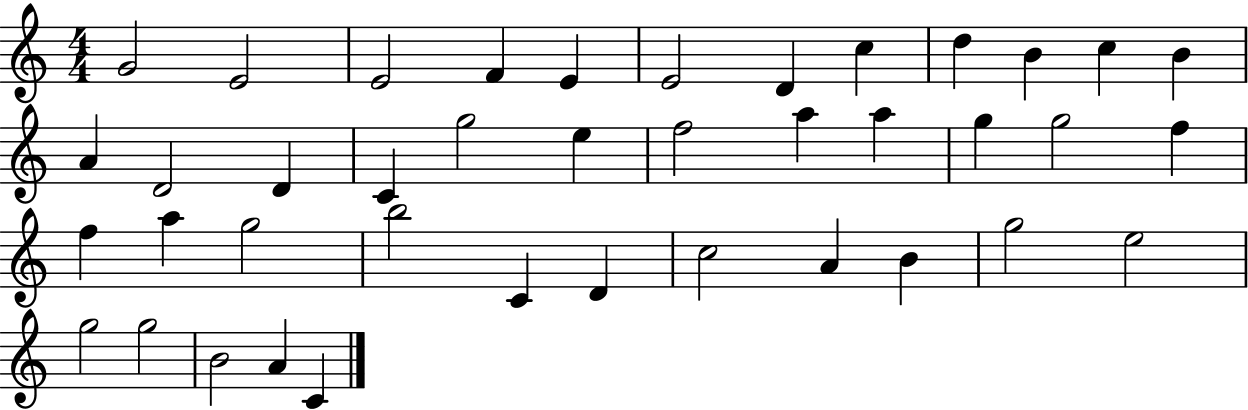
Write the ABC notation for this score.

X:1
T:
M:4/4
L:1/8
K:C
G4 E4 | E4 F2 E2 | E4 D2 c2 | d2 B2 c2 B2 |
A2 D4 D2 | C2 g4 e2 | f4 a2 a2 | g2 g4 f2 |
f2 a2 g4 | b4 C2 D2 | c4 A2 B2 | g4 e4 |
g4 g4 | B4 A2 C2 |]